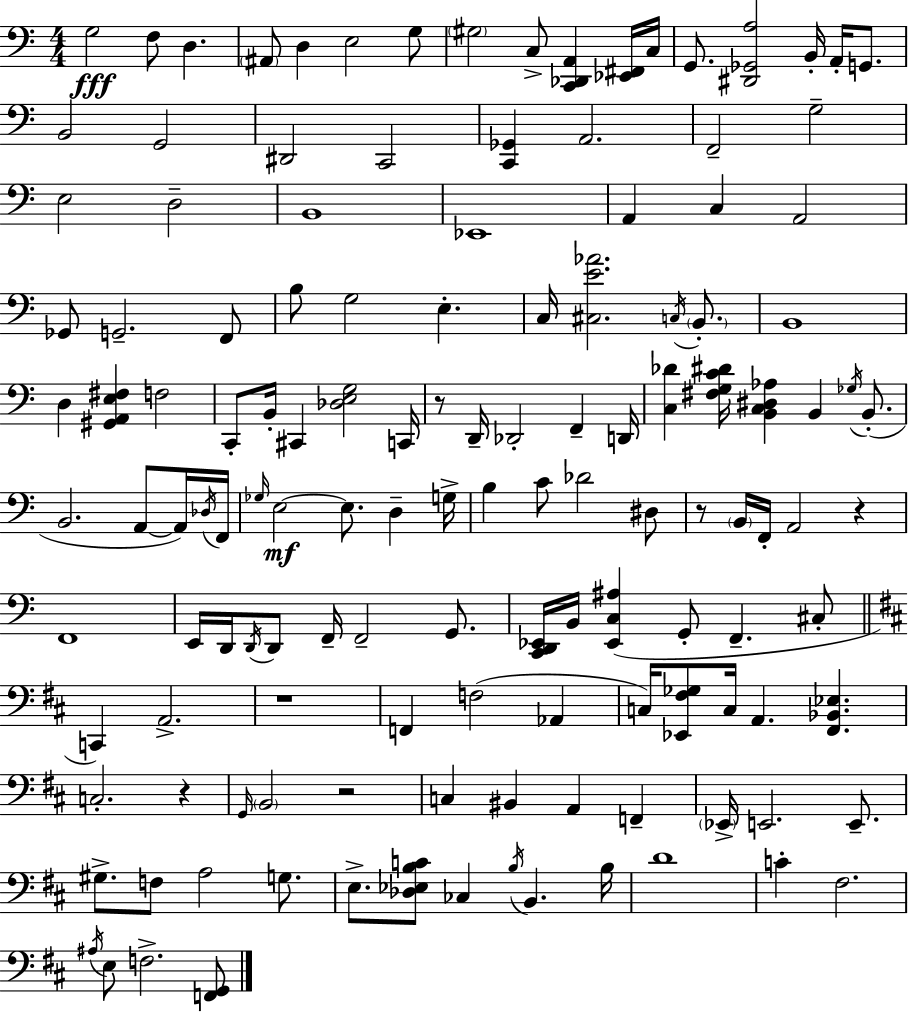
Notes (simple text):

G3/h F3/e D3/q. A#2/e D3/q E3/h G3/e G#3/h C3/e [C2,Db2,A2]/q [Eb2,F#2]/s C3/s G2/e. [D#2,Gb2,A3]/h B2/s A2/s G2/e. B2/h G2/h D#2/h C2/h [C2,Gb2]/q A2/h. F2/h G3/h E3/h D3/h B2/w Eb2/w A2/q C3/q A2/h Gb2/e G2/h. F2/e B3/e G3/h E3/q. C3/s [C#3,E4,Ab4]/h. {C3/s} B2/e. B2/w D3/q [G#2,A2,E3,F#3]/q F3/h C2/e B2/s C#2/q [Db3,E3,G3]/h C2/s R/e D2/s Db2/h F2/q D2/s [C3,Db4]/q [F#3,G3,C4,D#4]/s [B2,C3,D#3,Ab3]/q B2/q {Gb3/s} B2/e. B2/h. A2/e A2/s {Db3/s} F2/s {Gb3/s} E3/h E3/e. D3/q G3/s B3/q C4/e Db4/h D#3/e R/e B2/s F2/s A2/h R/q F2/w E2/s D2/s {D2/s} D2/e F2/s F2/h G2/e. [C2,D2,Eb2]/s B2/s [Eb2,C3,A#3]/q G2/e F2/q. C#3/e C2/q A2/h. R/w F2/q F3/h Ab2/q C3/s [Eb2,F#3,Gb3]/e C3/s A2/q. [F#2,Bb2,Eb3]/q. C3/h. R/q {G2/s} B2/h R/h C3/q B#2/q A2/q F2/q Eb2/s E2/h. E2/e. G#3/e. F3/e A3/h G3/e. E3/e. [Db3,Eb3,B3,C4]/e Cb3/q {B3/s} B2/q. B3/s D4/w C4/q F#3/h. {A#3/s} E3/e F3/h. [F2,G2]/e